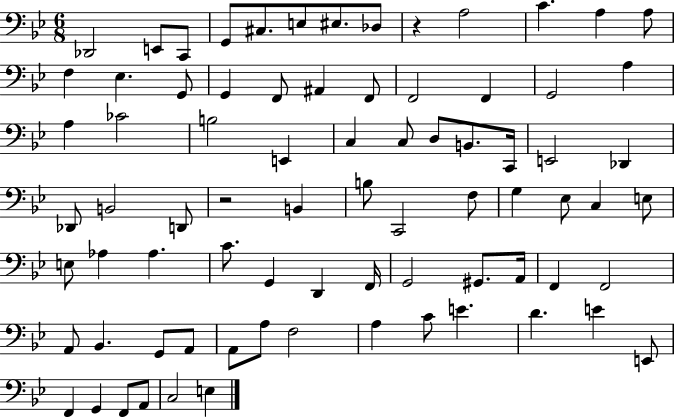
{
  \clef bass
  \numericTimeSignature
  \time 6/8
  \key bes \major
  des,2 e,8 c,8 | g,8 cis8. e8 eis8. des8 | r4 a2 | c'4. a4 a8 | \break f4 ees4. g,8 | g,4 f,8 ais,4 f,8 | f,2 f,4 | g,2 a4 | \break a4 ces'2 | b2 e,4 | c4 c8 d8 b,8. c,16 | e,2 des,4 | \break des,8 b,2 d,8 | r2 b,4 | b8 c,2 f8 | g4 ees8 c4 e8 | \break e8 aes4 aes4. | c'8. g,4 d,4 f,16 | g,2 gis,8. a,16 | f,4 f,2 | \break a,8 bes,4. g,8 a,8 | a,8 a8 f2 | a4 c'8 e'4. | d'4. e'4 e,8 | \break f,4 g,4 f,8 a,8 | c2 e4 | \bar "|."
}